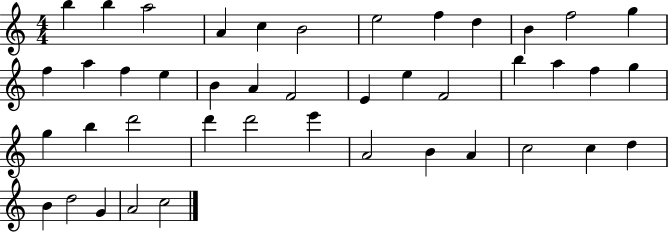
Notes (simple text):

B5/q B5/q A5/h A4/q C5/q B4/h E5/h F5/q D5/q B4/q F5/h G5/q F5/q A5/q F5/q E5/q B4/q A4/q F4/h E4/q E5/q F4/h B5/q A5/q F5/q G5/q G5/q B5/q D6/h D6/q D6/h E6/q A4/h B4/q A4/q C5/h C5/q D5/q B4/q D5/h G4/q A4/h C5/h